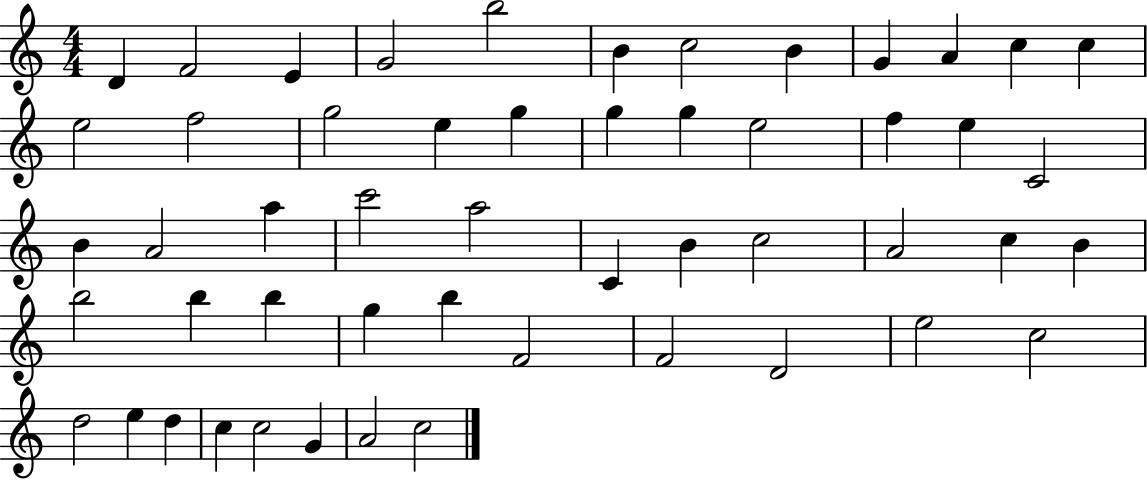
X:1
T:
M:4/4
L:1/8
K:C
D2 F4 E2 | G4 b4 | B2 c4 B2 | G2 A2 c2 c2 |
e4 f4 | g4 e2 g2 | g2 g2 e4 | f2 e2 C4 |
B2 A4 a2 | c'4 a4 | C2 B2 c4 | A4 c2 B2 |
b4 b2 b2 | g2 b2 F4 | F4 D4 | e4 c4 |
d4 e2 d2 | c2 c4 G2 | A4 c4 |]